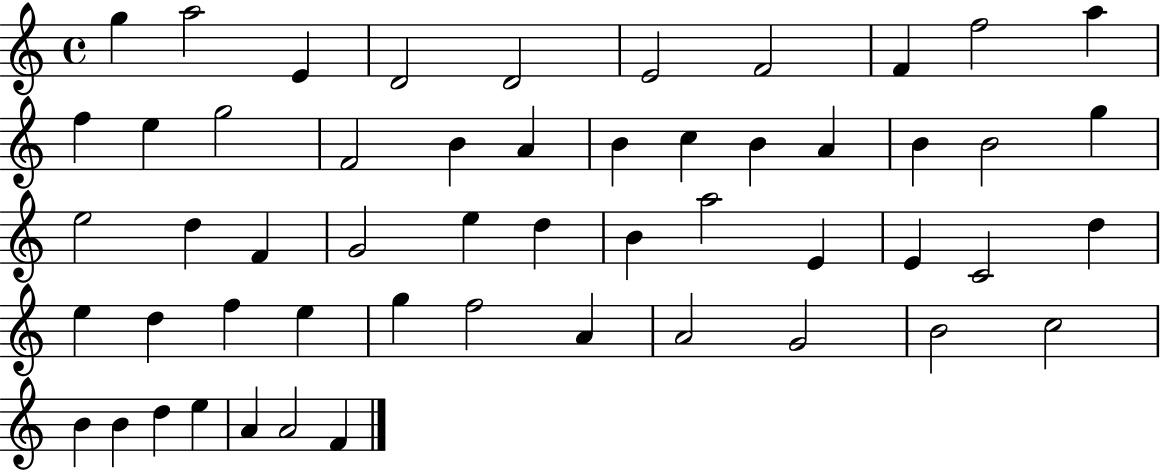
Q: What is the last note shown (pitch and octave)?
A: F4